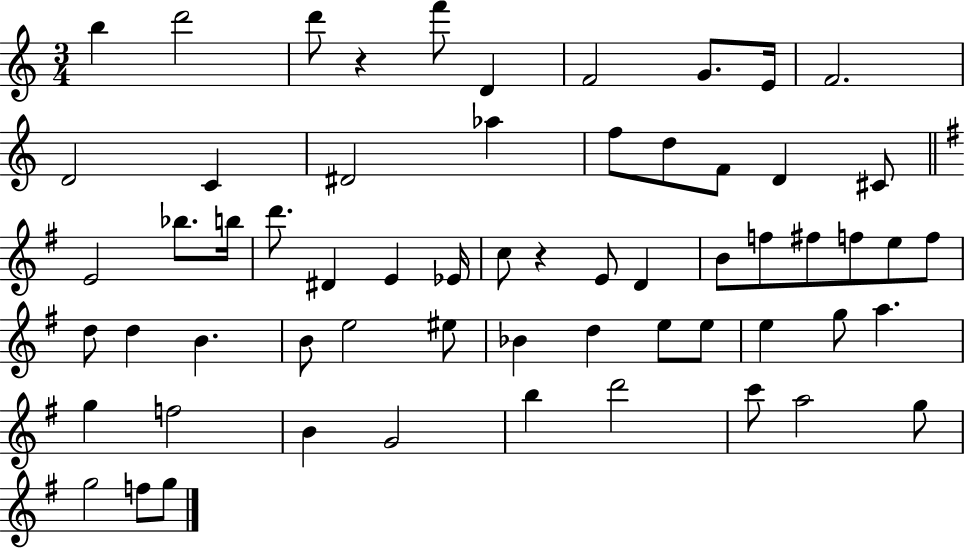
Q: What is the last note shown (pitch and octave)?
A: G5